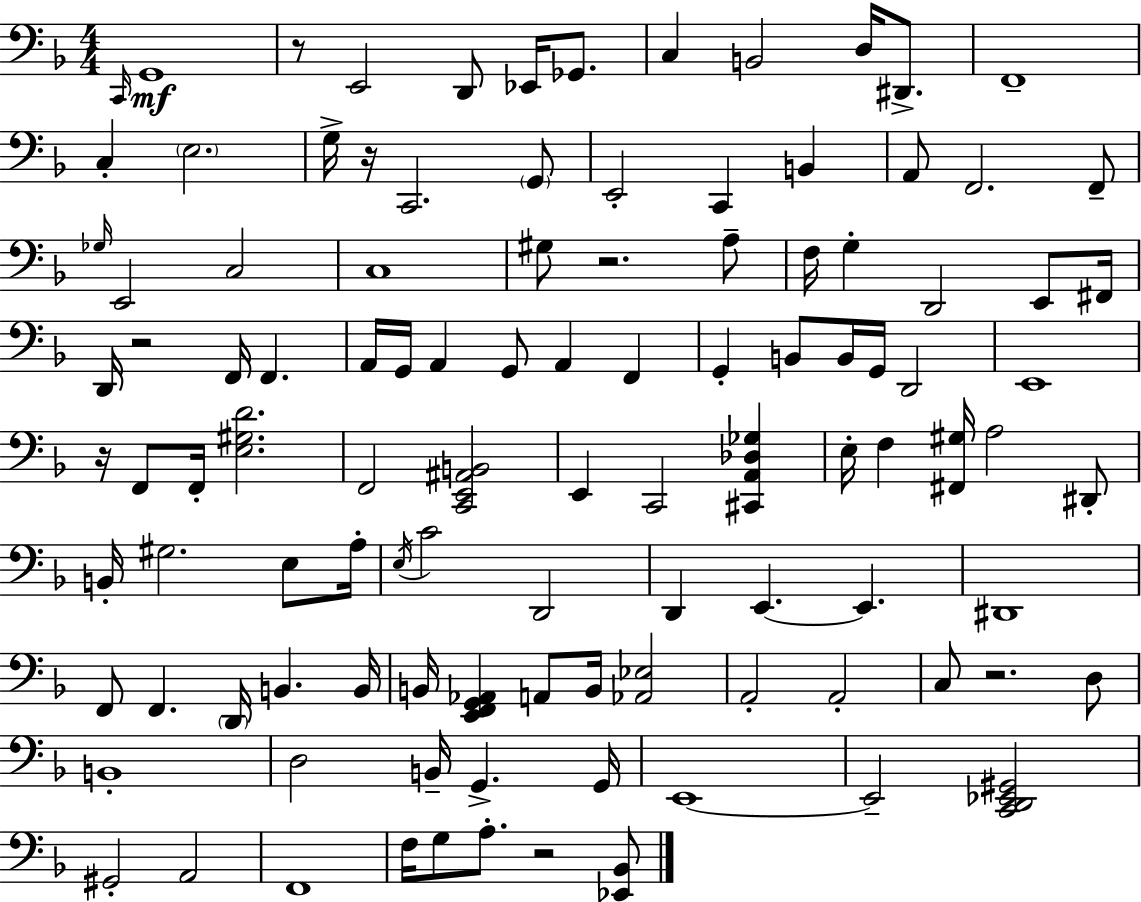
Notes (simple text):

{C2/s} G2/w R/e E2/h D2/e Eb2/s Gb2/e. C3/q B2/h D3/s D#2/e. F2/w C3/q E3/h. G3/s R/s C2/h. G2/e E2/h C2/q B2/q A2/e F2/h. F2/e {Gb3/s} E2/h C3/h C3/w G#3/e R/h. A3/e F3/s G3/q D2/h E2/e F#2/s D2/s R/h F2/s F2/q. A2/s G2/s A2/q G2/e A2/q F2/q G2/q B2/e B2/s G2/s D2/h E2/w R/s F2/e F2/s [E3,G#3,D4]/h. F2/h [C2,E2,A#2,B2]/h E2/q C2/h [C#2,A2,Db3,Gb3]/q E3/s F3/q [F#2,G#3]/s A3/h D#2/e B2/s G#3/h. E3/e A3/s {E3/s} C4/h D2/h D2/q E2/q. E2/q. D#2/w F2/e F2/q. D2/s B2/q. B2/s B2/s [E2,F2,G2,Ab2]/q A2/e B2/s [Ab2,Eb3]/h A2/h A2/h C3/e R/h. D3/e B2/w D3/h B2/s G2/q. G2/s E2/w E2/h [C2,D2,Eb2,G#2]/h G#2/h A2/h F2/w F3/s G3/e A3/e. R/h [Eb2,Bb2]/e